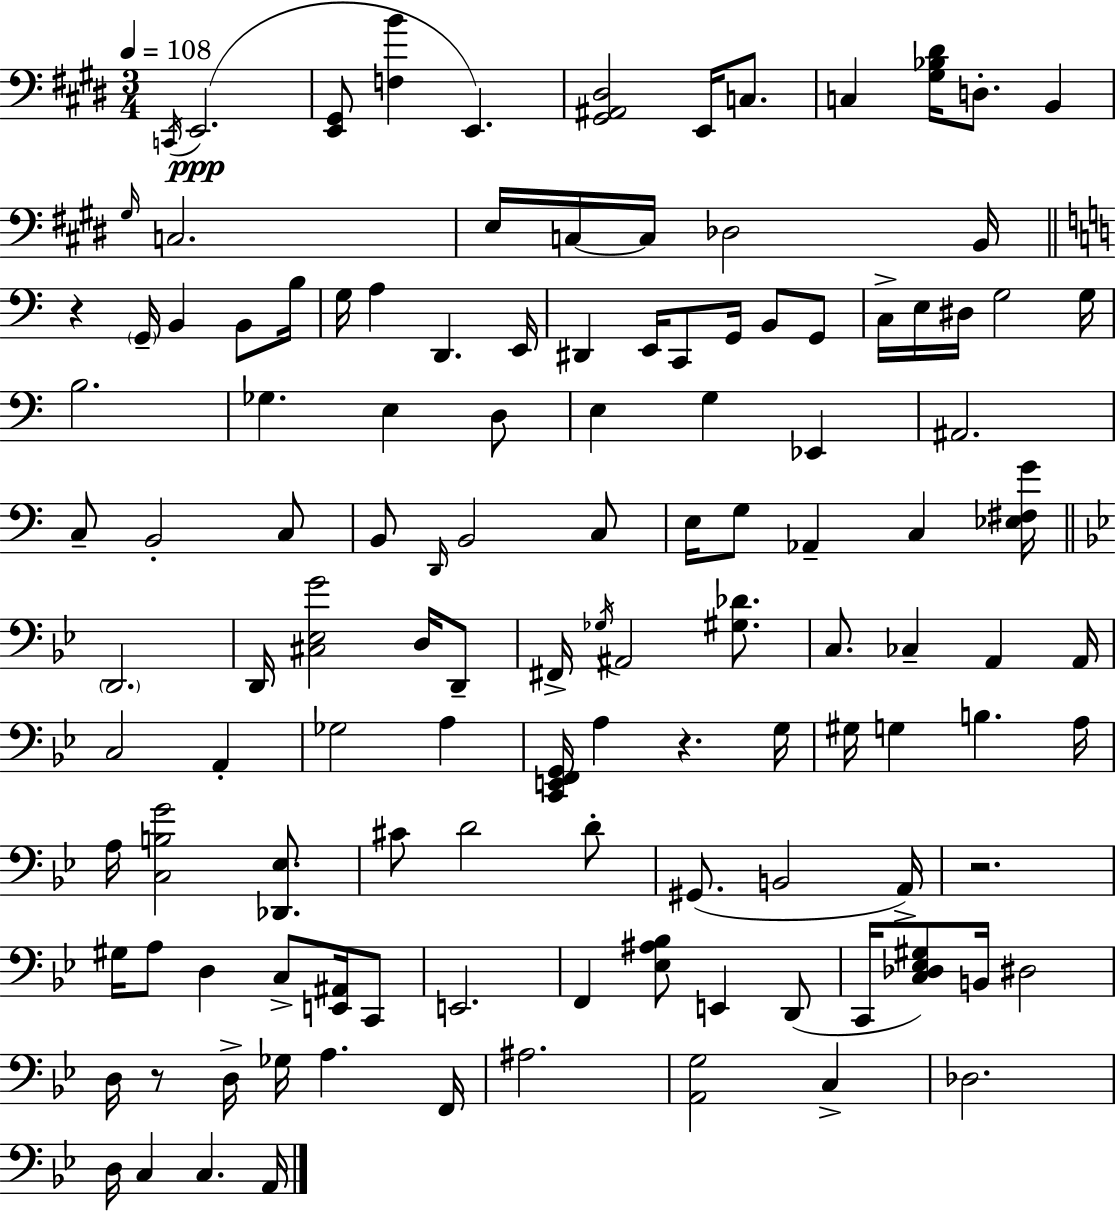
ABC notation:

X:1
T:
M:3/4
L:1/8
Q:1/4=108
K:E clef=bass
{/=C,,/2} (!ppp!E,,6 | [E,,G,,] [=F,B]2 E,,3) | [G,,^A,,D,]4 E,,/2 =C,3/2 | =C,2 [G,_B,D]/2 .=D,3/2 =B,,2 |
{G,/2} =C,6 | E,/2 =C,/2- =C,/2 _D,4 B,,/2 ||
K:C clef=bass
z2 !tenuto!G,,/2 B,,2 B,, B,/2 | G,/2 A,2 D,,3 E,,/2 | ^D,,2 E,,/2 C,, G,,/2 B,, G,, | !accent!C,/2 E,/2 ^D,/2 G,4 G,/2 |
B,6 | _G,3 E,2 D, | E,2 G,2 _E,,2 | ^A,,6 |
!tenuto!C, .B,,4 C, | B,, {D,,/2} B,,4 C, | E,/2 G, !tenuto!_A,,2 C,2 [_E,^F,G]/2 ||
K:Bb clef=bass
D,,6 | D,,/2 [^C,E,G]4 D,/2 !tenuto!D,, | !accent!^F,,/2 {/_G,/2} ^A,,4 [^G,_D]3/2 | C,3/2 !tenuto!_C,2 A,,2 A,,/2 |
C,4 .A,,2 | _G,4 A,2 | [C,,=E,,F,,G,,]/2 A,2 z3 G,/2 | ^G,/2 =G,2 =B,3 A,/2 |
A,/2 [C,=B,G]4 [_D,,E,]3/2 | ^C D4 .D | (^G,,3/2 =B,,4 !accent!A,,/2) | z6 |
^G,/2 A, D,2 !accent!C, [=E,,^A,,]/2 C,, | =E,,6 | F,,2 [E,^A,B,] =E,,2 (D,, | C,,/2 [C,_D,E,^G,]) =B,,/2 ^D,4 |
D,/2 z !accent!D,/2 _G,/2 A,3 F,,/2 | ^A,6 | [A,,G,]4 !accent!C,2 | _D,6 |
D,/2 C,2 C,3 A,,/2 |]